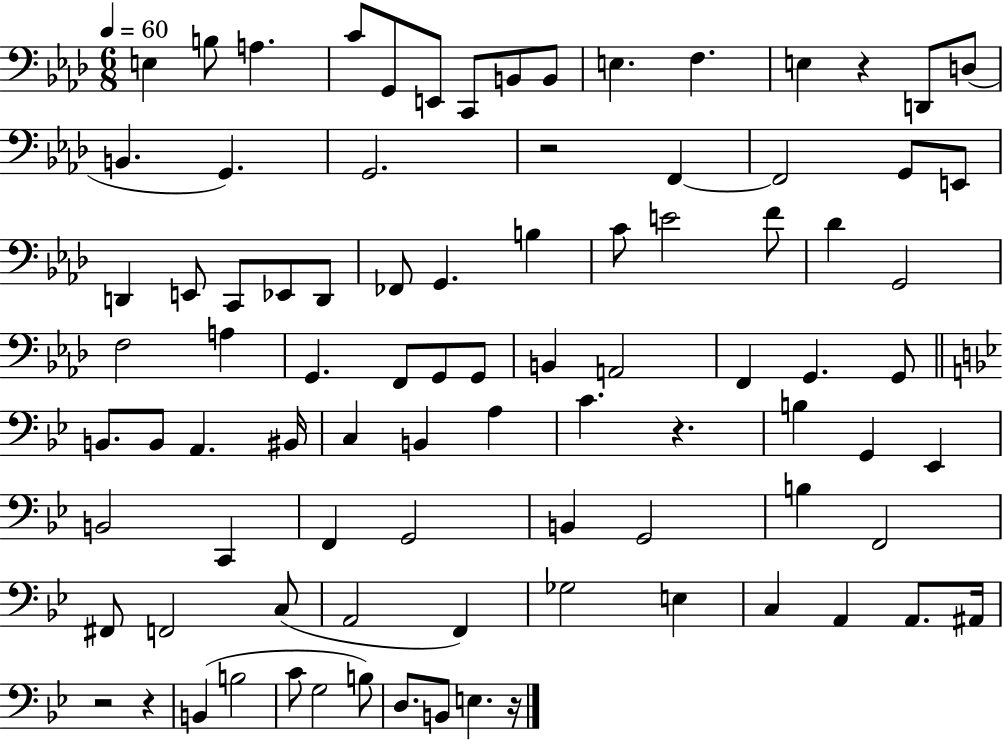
X:1
T:
M:6/8
L:1/8
Q:1/4=60
K:Ab clef=bass
=E,2 =B, =A,3 | C G,, =E,, C,, =B,, =B,, | =E,3 F,3 | =E,2 z2 =D,, (=D, |
=B,,3 G,,3) | G,,6 | z4 F,,2- | F,,4 G,, =E,, |
=D,,2 =E,, C,, _E,, =D,, | _F,, G,,3 =B,2 | C =E4 F | D2 G,,4 |
F,4 =A,2 | G,,3 F,, G,, G,, | =B,,2 =A,,4 | F,,2 G,,3 G,, ||
K:Bb clef=bass
=B,,3/2 =B,, A,,3 ^B,,/2 | C,2 =B,,2 A,2 | C3 z3 | =B,2 G,,2 E,,2 |
=B,,4 C,,2 | F,,2 G,,4 | =B,,2 G,,4 | =B,2 F,,4 |
^F,, =F,,4 (C, | A,,4 F,,2) | _G,4 =E,2 | C,2 A,,2 A,,3/2 ^A,,/2 |
z4 z2 | (=B,,2 =B,4 | C G,4 =B,) | D,3/2 =B,, =E,3 z/2 |]